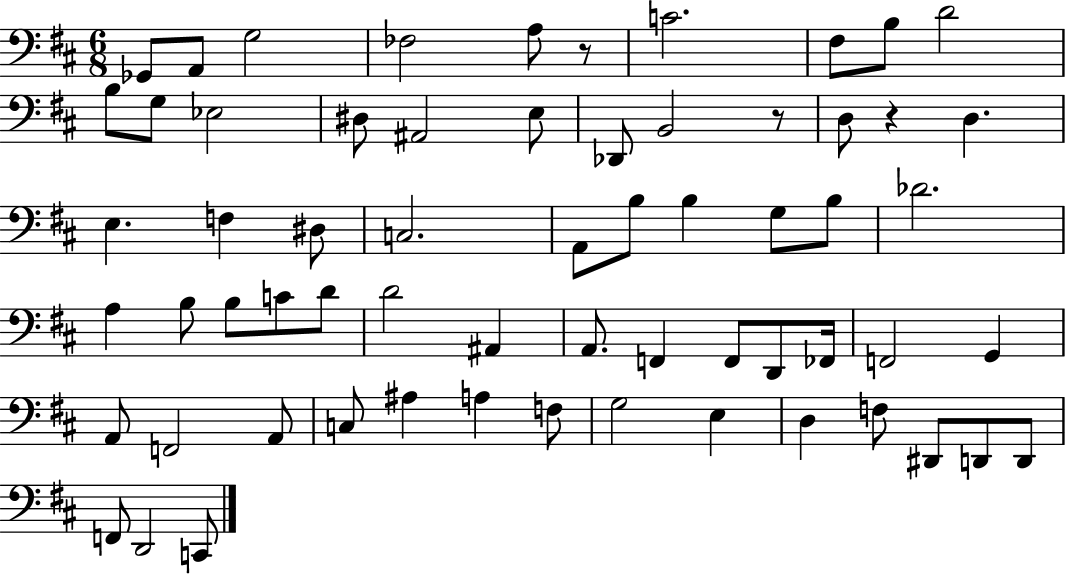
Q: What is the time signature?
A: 6/8